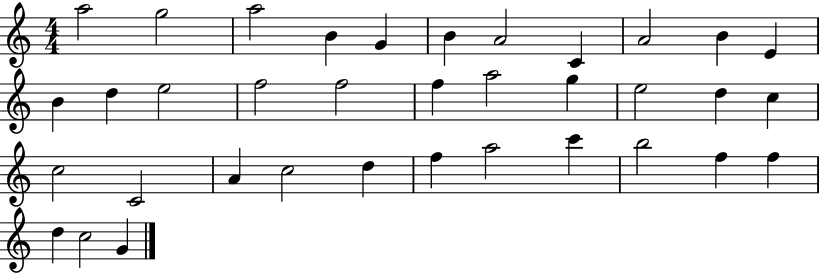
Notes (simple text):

A5/h G5/h A5/h B4/q G4/q B4/q A4/h C4/q A4/h B4/q E4/q B4/q D5/q E5/h F5/h F5/h F5/q A5/h G5/q E5/h D5/q C5/q C5/h C4/h A4/q C5/h D5/q F5/q A5/h C6/q B5/h F5/q F5/q D5/q C5/h G4/q